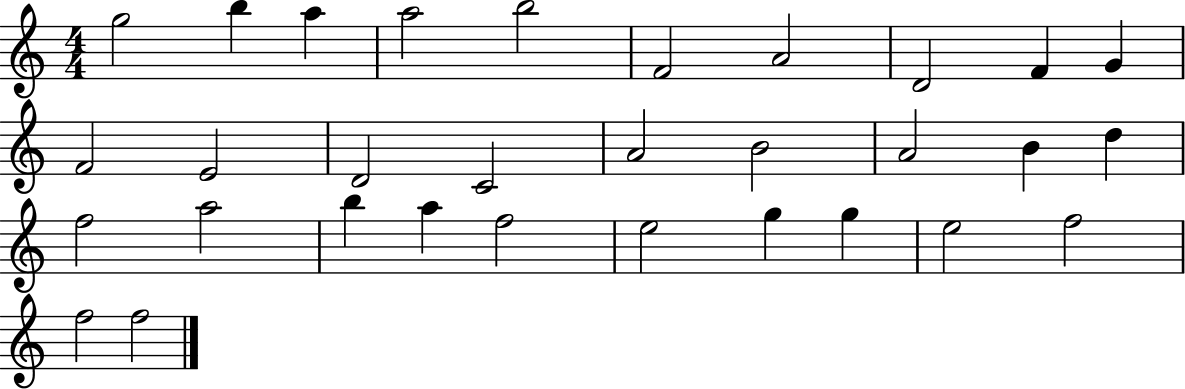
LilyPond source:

{
  \clef treble
  \numericTimeSignature
  \time 4/4
  \key c \major
  g''2 b''4 a''4 | a''2 b''2 | f'2 a'2 | d'2 f'4 g'4 | \break f'2 e'2 | d'2 c'2 | a'2 b'2 | a'2 b'4 d''4 | \break f''2 a''2 | b''4 a''4 f''2 | e''2 g''4 g''4 | e''2 f''2 | \break f''2 f''2 | \bar "|."
}